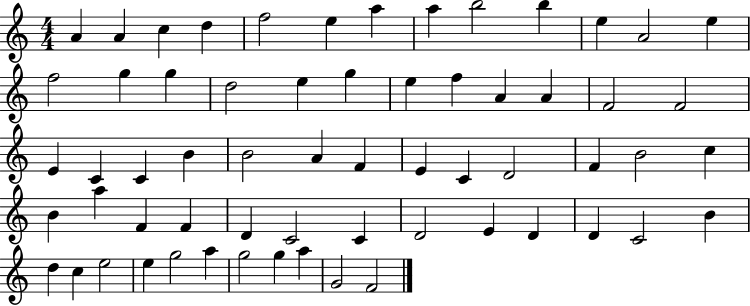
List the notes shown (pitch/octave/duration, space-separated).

A4/q A4/q C5/q D5/q F5/h E5/q A5/q A5/q B5/h B5/q E5/q A4/h E5/q F5/h G5/q G5/q D5/h E5/q G5/q E5/q F5/q A4/q A4/q F4/h F4/h E4/q C4/q C4/q B4/q B4/h A4/q F4/q E4/q C4/q D4/h F4/q B4/h C5/q B4/q A5/q F4/q F4/q D4/q C4/h C4/q D4/h E4/q D4/q D4/q C4/h B4/q D5/q C5/q E5/h E5/q G5/h A5/q G5/h G5/q A5/q G4/h F4/h